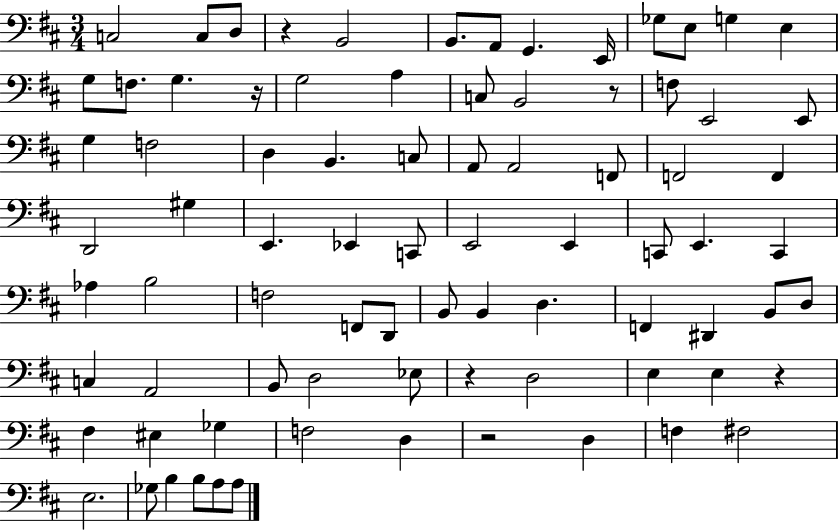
{
  \clef bass
  \numericTimeSignature
  \time 3/4
  \key d \major
  c2 c8 d8 | r4 b,2 | b,8. a,8 g,4. e,16 | ges8 e8 g4 e4 | \break g8 f8. g4. r16 | g2 a4 | c8 b,2 r8 | f8 e,2 e,8 | \break g4 f2 | d4 b,4. c8 | a,8 a,2 f,8 | f,2 f,4 | \break d,2 gis4 | e,4. ees,4 c,8 | e,2 e,4 | c,8 e,4. c,4 | \break aes4 b2 | f2 f,8 d,8 | b,8 b,4 d4. | f,4 dis,4 b,8 d8 | \break c4 a,2 | b,8 d2 ees8 | r4 d2 | e4 e4 r4 | \break fis4 eis4 ges4 | f2 d4 | r2 d4 | f4 fis2 | \break e2. | ges8 b4 b8 a8 a8 | \bar "|."
}